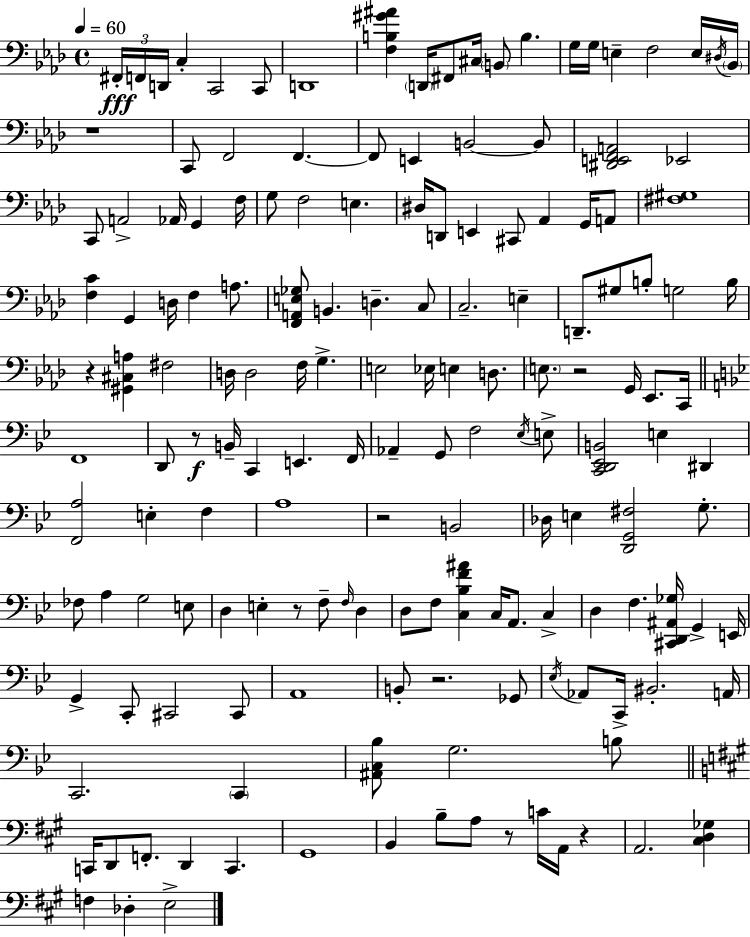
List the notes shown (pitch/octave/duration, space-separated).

3(F#2/s F2/s D2/s) C3/q C2/h C2/e D2/w [F3,B3,G#4,A#4]/q D2/s F#2/e C#3/s B2/e B3/q. G3/s G3/s E3/q F3/h E3/s {D#3/s} Bb2/s R/w C2/e F2/h F2/q. F2/e E2/q B2/h B2/e [D#2,E2,F2,A2]/h Eb2/h C2/e A2/h Ab2/s G2/q F3/s G3/e F3/h E3/q. D#3/s D2/e E2/q C#2/e Ab2/q G2/s A2/e [F#3,G#3]/w [F3,C4]/q G2/q D3/s F3/q A3/e. [F2,A2,E3,Gb3]/e B2/q. D3/q. C3/e C3/h. E3/q D2/e. G#3/e B3/e G3/h B3/s R/q [G#2,C#3,A3]/q F#3/h D3/s D3/h F3/s G3/q. E3/h Eb3/s E3/q D3/e. E3/e. R/h G2/s Eb2/e. C2/s F2/w D2/e R/e B2/s C2/q E2/q. F2/s Ab2/q G2/e F3/h {Eb3/s} E3/e [C2,D2,Eb2,B2]/h E3/q D#2/q [F2,A3]/h E3/q F3/q A3/w R/h B2/h Db3/s E3/q [D2,G2,F#3]/h G3/e. Fb3/e A3/q G3/h E3/e D3/q E3/q R/e F3/e {F3/s} D3/q D3/e F3/e [C3,Bb3,F4,A#4]/q C3/s A2/e. C3/q D3/q F3/q. [C#2,D2,A#2,Gb3]/s G2/q E2/s G2/q C2/e C#2/h C#2/e A2/w B2/e R/h. Gb2/e {Eb3/s} Ab2/e C2/s B#2/h. A2/s C2/h. C2/q [A#2,C3,Bb3]/e G3/h. B3/e C2/s D2/e F2/e. D2/q C2/q. G#2/w B2/q B3/e A3/e R/e C4/s A2/s R/q A2/h. [C#3,D3,Gb3]/q F3/q Db3/q E3/h